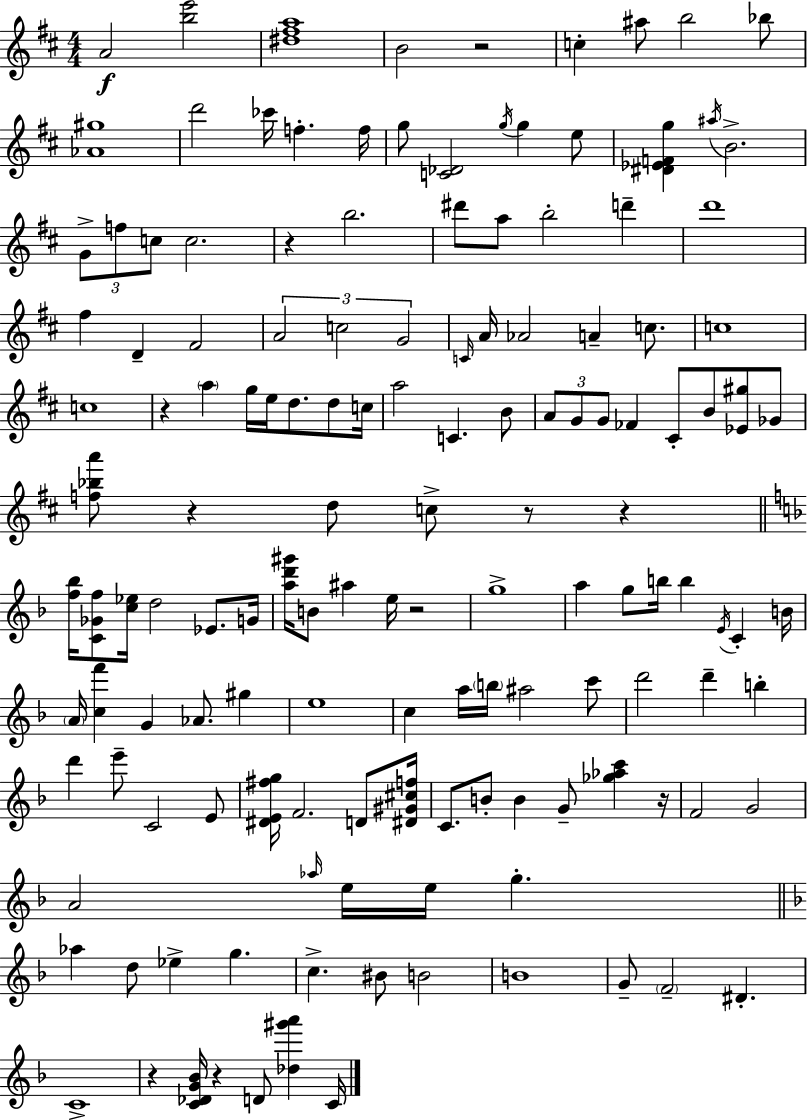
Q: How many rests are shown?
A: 10